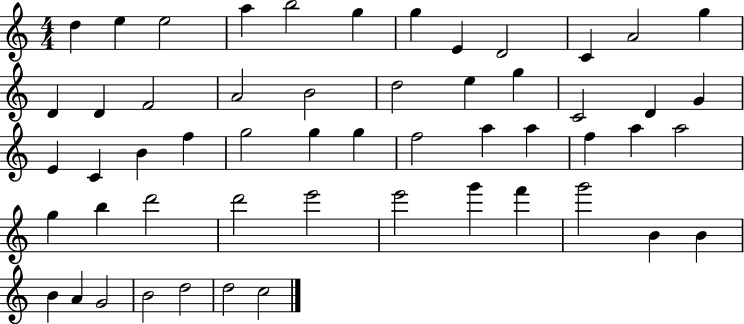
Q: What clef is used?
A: treble